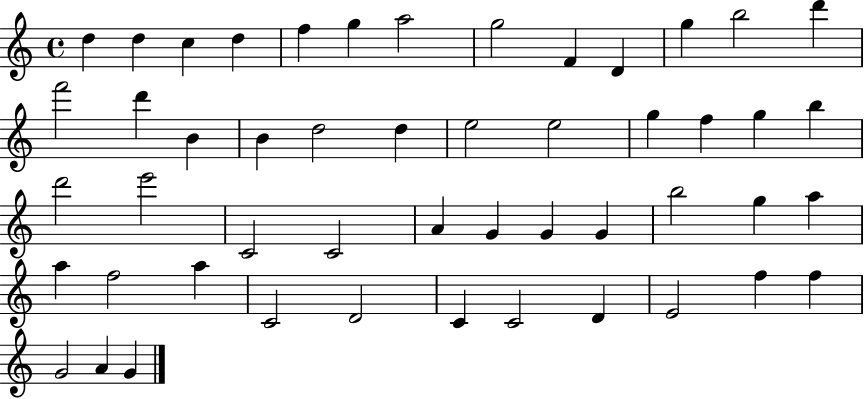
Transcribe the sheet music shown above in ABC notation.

X:1
T:
M:C
L:1/8
K:C
d2 d2 c2 d2 | f2 g2 a4 | g4 F2 D2 | g2 b4 d'2 |
f'4 d'2 B2 | B2 d4 d2 | e4 e4 | g2 f2 g2 b2 |
d'4 e'4 | C4 C4 | A2 G2 G2 G2 | b4 g2 a2 |
a2 f4 a2 | C4 D4 | C2 C4 D2 | E4 f2 f2 |
G4 A2 G2 |]